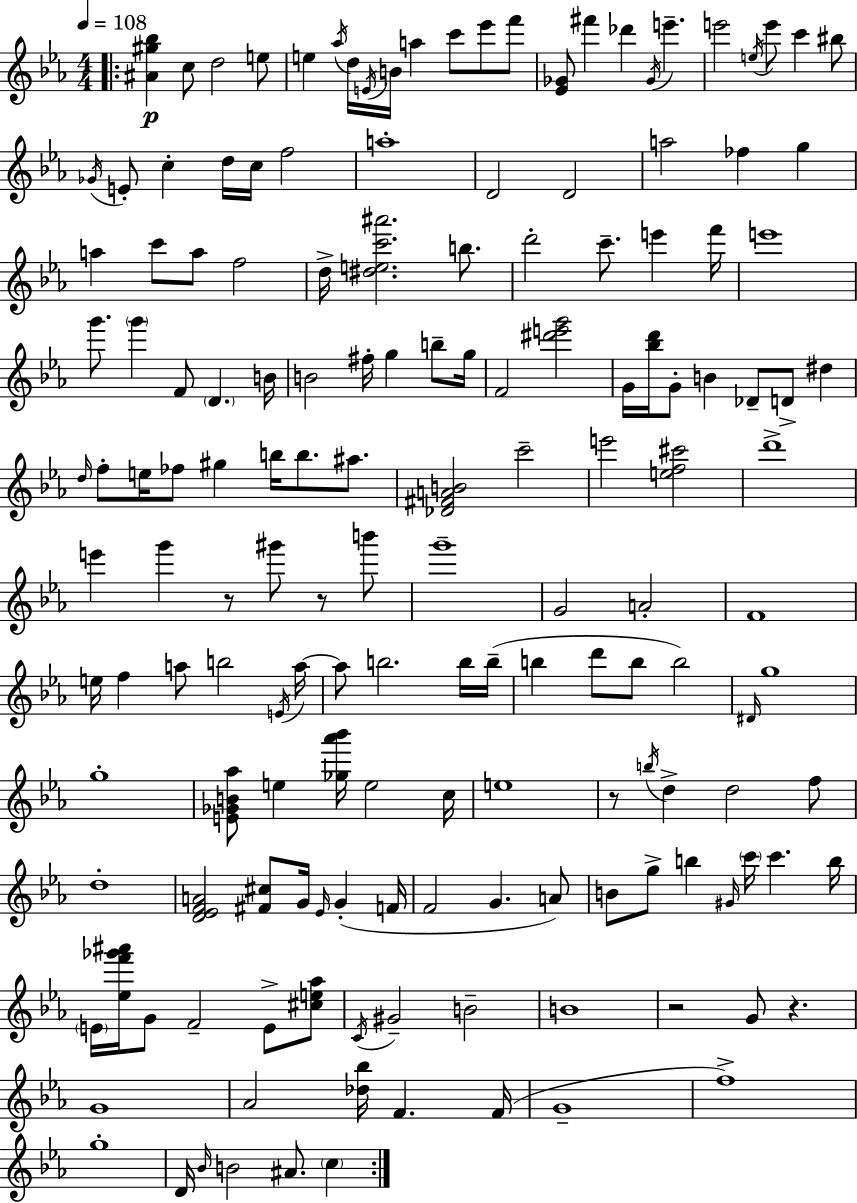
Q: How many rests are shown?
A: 5